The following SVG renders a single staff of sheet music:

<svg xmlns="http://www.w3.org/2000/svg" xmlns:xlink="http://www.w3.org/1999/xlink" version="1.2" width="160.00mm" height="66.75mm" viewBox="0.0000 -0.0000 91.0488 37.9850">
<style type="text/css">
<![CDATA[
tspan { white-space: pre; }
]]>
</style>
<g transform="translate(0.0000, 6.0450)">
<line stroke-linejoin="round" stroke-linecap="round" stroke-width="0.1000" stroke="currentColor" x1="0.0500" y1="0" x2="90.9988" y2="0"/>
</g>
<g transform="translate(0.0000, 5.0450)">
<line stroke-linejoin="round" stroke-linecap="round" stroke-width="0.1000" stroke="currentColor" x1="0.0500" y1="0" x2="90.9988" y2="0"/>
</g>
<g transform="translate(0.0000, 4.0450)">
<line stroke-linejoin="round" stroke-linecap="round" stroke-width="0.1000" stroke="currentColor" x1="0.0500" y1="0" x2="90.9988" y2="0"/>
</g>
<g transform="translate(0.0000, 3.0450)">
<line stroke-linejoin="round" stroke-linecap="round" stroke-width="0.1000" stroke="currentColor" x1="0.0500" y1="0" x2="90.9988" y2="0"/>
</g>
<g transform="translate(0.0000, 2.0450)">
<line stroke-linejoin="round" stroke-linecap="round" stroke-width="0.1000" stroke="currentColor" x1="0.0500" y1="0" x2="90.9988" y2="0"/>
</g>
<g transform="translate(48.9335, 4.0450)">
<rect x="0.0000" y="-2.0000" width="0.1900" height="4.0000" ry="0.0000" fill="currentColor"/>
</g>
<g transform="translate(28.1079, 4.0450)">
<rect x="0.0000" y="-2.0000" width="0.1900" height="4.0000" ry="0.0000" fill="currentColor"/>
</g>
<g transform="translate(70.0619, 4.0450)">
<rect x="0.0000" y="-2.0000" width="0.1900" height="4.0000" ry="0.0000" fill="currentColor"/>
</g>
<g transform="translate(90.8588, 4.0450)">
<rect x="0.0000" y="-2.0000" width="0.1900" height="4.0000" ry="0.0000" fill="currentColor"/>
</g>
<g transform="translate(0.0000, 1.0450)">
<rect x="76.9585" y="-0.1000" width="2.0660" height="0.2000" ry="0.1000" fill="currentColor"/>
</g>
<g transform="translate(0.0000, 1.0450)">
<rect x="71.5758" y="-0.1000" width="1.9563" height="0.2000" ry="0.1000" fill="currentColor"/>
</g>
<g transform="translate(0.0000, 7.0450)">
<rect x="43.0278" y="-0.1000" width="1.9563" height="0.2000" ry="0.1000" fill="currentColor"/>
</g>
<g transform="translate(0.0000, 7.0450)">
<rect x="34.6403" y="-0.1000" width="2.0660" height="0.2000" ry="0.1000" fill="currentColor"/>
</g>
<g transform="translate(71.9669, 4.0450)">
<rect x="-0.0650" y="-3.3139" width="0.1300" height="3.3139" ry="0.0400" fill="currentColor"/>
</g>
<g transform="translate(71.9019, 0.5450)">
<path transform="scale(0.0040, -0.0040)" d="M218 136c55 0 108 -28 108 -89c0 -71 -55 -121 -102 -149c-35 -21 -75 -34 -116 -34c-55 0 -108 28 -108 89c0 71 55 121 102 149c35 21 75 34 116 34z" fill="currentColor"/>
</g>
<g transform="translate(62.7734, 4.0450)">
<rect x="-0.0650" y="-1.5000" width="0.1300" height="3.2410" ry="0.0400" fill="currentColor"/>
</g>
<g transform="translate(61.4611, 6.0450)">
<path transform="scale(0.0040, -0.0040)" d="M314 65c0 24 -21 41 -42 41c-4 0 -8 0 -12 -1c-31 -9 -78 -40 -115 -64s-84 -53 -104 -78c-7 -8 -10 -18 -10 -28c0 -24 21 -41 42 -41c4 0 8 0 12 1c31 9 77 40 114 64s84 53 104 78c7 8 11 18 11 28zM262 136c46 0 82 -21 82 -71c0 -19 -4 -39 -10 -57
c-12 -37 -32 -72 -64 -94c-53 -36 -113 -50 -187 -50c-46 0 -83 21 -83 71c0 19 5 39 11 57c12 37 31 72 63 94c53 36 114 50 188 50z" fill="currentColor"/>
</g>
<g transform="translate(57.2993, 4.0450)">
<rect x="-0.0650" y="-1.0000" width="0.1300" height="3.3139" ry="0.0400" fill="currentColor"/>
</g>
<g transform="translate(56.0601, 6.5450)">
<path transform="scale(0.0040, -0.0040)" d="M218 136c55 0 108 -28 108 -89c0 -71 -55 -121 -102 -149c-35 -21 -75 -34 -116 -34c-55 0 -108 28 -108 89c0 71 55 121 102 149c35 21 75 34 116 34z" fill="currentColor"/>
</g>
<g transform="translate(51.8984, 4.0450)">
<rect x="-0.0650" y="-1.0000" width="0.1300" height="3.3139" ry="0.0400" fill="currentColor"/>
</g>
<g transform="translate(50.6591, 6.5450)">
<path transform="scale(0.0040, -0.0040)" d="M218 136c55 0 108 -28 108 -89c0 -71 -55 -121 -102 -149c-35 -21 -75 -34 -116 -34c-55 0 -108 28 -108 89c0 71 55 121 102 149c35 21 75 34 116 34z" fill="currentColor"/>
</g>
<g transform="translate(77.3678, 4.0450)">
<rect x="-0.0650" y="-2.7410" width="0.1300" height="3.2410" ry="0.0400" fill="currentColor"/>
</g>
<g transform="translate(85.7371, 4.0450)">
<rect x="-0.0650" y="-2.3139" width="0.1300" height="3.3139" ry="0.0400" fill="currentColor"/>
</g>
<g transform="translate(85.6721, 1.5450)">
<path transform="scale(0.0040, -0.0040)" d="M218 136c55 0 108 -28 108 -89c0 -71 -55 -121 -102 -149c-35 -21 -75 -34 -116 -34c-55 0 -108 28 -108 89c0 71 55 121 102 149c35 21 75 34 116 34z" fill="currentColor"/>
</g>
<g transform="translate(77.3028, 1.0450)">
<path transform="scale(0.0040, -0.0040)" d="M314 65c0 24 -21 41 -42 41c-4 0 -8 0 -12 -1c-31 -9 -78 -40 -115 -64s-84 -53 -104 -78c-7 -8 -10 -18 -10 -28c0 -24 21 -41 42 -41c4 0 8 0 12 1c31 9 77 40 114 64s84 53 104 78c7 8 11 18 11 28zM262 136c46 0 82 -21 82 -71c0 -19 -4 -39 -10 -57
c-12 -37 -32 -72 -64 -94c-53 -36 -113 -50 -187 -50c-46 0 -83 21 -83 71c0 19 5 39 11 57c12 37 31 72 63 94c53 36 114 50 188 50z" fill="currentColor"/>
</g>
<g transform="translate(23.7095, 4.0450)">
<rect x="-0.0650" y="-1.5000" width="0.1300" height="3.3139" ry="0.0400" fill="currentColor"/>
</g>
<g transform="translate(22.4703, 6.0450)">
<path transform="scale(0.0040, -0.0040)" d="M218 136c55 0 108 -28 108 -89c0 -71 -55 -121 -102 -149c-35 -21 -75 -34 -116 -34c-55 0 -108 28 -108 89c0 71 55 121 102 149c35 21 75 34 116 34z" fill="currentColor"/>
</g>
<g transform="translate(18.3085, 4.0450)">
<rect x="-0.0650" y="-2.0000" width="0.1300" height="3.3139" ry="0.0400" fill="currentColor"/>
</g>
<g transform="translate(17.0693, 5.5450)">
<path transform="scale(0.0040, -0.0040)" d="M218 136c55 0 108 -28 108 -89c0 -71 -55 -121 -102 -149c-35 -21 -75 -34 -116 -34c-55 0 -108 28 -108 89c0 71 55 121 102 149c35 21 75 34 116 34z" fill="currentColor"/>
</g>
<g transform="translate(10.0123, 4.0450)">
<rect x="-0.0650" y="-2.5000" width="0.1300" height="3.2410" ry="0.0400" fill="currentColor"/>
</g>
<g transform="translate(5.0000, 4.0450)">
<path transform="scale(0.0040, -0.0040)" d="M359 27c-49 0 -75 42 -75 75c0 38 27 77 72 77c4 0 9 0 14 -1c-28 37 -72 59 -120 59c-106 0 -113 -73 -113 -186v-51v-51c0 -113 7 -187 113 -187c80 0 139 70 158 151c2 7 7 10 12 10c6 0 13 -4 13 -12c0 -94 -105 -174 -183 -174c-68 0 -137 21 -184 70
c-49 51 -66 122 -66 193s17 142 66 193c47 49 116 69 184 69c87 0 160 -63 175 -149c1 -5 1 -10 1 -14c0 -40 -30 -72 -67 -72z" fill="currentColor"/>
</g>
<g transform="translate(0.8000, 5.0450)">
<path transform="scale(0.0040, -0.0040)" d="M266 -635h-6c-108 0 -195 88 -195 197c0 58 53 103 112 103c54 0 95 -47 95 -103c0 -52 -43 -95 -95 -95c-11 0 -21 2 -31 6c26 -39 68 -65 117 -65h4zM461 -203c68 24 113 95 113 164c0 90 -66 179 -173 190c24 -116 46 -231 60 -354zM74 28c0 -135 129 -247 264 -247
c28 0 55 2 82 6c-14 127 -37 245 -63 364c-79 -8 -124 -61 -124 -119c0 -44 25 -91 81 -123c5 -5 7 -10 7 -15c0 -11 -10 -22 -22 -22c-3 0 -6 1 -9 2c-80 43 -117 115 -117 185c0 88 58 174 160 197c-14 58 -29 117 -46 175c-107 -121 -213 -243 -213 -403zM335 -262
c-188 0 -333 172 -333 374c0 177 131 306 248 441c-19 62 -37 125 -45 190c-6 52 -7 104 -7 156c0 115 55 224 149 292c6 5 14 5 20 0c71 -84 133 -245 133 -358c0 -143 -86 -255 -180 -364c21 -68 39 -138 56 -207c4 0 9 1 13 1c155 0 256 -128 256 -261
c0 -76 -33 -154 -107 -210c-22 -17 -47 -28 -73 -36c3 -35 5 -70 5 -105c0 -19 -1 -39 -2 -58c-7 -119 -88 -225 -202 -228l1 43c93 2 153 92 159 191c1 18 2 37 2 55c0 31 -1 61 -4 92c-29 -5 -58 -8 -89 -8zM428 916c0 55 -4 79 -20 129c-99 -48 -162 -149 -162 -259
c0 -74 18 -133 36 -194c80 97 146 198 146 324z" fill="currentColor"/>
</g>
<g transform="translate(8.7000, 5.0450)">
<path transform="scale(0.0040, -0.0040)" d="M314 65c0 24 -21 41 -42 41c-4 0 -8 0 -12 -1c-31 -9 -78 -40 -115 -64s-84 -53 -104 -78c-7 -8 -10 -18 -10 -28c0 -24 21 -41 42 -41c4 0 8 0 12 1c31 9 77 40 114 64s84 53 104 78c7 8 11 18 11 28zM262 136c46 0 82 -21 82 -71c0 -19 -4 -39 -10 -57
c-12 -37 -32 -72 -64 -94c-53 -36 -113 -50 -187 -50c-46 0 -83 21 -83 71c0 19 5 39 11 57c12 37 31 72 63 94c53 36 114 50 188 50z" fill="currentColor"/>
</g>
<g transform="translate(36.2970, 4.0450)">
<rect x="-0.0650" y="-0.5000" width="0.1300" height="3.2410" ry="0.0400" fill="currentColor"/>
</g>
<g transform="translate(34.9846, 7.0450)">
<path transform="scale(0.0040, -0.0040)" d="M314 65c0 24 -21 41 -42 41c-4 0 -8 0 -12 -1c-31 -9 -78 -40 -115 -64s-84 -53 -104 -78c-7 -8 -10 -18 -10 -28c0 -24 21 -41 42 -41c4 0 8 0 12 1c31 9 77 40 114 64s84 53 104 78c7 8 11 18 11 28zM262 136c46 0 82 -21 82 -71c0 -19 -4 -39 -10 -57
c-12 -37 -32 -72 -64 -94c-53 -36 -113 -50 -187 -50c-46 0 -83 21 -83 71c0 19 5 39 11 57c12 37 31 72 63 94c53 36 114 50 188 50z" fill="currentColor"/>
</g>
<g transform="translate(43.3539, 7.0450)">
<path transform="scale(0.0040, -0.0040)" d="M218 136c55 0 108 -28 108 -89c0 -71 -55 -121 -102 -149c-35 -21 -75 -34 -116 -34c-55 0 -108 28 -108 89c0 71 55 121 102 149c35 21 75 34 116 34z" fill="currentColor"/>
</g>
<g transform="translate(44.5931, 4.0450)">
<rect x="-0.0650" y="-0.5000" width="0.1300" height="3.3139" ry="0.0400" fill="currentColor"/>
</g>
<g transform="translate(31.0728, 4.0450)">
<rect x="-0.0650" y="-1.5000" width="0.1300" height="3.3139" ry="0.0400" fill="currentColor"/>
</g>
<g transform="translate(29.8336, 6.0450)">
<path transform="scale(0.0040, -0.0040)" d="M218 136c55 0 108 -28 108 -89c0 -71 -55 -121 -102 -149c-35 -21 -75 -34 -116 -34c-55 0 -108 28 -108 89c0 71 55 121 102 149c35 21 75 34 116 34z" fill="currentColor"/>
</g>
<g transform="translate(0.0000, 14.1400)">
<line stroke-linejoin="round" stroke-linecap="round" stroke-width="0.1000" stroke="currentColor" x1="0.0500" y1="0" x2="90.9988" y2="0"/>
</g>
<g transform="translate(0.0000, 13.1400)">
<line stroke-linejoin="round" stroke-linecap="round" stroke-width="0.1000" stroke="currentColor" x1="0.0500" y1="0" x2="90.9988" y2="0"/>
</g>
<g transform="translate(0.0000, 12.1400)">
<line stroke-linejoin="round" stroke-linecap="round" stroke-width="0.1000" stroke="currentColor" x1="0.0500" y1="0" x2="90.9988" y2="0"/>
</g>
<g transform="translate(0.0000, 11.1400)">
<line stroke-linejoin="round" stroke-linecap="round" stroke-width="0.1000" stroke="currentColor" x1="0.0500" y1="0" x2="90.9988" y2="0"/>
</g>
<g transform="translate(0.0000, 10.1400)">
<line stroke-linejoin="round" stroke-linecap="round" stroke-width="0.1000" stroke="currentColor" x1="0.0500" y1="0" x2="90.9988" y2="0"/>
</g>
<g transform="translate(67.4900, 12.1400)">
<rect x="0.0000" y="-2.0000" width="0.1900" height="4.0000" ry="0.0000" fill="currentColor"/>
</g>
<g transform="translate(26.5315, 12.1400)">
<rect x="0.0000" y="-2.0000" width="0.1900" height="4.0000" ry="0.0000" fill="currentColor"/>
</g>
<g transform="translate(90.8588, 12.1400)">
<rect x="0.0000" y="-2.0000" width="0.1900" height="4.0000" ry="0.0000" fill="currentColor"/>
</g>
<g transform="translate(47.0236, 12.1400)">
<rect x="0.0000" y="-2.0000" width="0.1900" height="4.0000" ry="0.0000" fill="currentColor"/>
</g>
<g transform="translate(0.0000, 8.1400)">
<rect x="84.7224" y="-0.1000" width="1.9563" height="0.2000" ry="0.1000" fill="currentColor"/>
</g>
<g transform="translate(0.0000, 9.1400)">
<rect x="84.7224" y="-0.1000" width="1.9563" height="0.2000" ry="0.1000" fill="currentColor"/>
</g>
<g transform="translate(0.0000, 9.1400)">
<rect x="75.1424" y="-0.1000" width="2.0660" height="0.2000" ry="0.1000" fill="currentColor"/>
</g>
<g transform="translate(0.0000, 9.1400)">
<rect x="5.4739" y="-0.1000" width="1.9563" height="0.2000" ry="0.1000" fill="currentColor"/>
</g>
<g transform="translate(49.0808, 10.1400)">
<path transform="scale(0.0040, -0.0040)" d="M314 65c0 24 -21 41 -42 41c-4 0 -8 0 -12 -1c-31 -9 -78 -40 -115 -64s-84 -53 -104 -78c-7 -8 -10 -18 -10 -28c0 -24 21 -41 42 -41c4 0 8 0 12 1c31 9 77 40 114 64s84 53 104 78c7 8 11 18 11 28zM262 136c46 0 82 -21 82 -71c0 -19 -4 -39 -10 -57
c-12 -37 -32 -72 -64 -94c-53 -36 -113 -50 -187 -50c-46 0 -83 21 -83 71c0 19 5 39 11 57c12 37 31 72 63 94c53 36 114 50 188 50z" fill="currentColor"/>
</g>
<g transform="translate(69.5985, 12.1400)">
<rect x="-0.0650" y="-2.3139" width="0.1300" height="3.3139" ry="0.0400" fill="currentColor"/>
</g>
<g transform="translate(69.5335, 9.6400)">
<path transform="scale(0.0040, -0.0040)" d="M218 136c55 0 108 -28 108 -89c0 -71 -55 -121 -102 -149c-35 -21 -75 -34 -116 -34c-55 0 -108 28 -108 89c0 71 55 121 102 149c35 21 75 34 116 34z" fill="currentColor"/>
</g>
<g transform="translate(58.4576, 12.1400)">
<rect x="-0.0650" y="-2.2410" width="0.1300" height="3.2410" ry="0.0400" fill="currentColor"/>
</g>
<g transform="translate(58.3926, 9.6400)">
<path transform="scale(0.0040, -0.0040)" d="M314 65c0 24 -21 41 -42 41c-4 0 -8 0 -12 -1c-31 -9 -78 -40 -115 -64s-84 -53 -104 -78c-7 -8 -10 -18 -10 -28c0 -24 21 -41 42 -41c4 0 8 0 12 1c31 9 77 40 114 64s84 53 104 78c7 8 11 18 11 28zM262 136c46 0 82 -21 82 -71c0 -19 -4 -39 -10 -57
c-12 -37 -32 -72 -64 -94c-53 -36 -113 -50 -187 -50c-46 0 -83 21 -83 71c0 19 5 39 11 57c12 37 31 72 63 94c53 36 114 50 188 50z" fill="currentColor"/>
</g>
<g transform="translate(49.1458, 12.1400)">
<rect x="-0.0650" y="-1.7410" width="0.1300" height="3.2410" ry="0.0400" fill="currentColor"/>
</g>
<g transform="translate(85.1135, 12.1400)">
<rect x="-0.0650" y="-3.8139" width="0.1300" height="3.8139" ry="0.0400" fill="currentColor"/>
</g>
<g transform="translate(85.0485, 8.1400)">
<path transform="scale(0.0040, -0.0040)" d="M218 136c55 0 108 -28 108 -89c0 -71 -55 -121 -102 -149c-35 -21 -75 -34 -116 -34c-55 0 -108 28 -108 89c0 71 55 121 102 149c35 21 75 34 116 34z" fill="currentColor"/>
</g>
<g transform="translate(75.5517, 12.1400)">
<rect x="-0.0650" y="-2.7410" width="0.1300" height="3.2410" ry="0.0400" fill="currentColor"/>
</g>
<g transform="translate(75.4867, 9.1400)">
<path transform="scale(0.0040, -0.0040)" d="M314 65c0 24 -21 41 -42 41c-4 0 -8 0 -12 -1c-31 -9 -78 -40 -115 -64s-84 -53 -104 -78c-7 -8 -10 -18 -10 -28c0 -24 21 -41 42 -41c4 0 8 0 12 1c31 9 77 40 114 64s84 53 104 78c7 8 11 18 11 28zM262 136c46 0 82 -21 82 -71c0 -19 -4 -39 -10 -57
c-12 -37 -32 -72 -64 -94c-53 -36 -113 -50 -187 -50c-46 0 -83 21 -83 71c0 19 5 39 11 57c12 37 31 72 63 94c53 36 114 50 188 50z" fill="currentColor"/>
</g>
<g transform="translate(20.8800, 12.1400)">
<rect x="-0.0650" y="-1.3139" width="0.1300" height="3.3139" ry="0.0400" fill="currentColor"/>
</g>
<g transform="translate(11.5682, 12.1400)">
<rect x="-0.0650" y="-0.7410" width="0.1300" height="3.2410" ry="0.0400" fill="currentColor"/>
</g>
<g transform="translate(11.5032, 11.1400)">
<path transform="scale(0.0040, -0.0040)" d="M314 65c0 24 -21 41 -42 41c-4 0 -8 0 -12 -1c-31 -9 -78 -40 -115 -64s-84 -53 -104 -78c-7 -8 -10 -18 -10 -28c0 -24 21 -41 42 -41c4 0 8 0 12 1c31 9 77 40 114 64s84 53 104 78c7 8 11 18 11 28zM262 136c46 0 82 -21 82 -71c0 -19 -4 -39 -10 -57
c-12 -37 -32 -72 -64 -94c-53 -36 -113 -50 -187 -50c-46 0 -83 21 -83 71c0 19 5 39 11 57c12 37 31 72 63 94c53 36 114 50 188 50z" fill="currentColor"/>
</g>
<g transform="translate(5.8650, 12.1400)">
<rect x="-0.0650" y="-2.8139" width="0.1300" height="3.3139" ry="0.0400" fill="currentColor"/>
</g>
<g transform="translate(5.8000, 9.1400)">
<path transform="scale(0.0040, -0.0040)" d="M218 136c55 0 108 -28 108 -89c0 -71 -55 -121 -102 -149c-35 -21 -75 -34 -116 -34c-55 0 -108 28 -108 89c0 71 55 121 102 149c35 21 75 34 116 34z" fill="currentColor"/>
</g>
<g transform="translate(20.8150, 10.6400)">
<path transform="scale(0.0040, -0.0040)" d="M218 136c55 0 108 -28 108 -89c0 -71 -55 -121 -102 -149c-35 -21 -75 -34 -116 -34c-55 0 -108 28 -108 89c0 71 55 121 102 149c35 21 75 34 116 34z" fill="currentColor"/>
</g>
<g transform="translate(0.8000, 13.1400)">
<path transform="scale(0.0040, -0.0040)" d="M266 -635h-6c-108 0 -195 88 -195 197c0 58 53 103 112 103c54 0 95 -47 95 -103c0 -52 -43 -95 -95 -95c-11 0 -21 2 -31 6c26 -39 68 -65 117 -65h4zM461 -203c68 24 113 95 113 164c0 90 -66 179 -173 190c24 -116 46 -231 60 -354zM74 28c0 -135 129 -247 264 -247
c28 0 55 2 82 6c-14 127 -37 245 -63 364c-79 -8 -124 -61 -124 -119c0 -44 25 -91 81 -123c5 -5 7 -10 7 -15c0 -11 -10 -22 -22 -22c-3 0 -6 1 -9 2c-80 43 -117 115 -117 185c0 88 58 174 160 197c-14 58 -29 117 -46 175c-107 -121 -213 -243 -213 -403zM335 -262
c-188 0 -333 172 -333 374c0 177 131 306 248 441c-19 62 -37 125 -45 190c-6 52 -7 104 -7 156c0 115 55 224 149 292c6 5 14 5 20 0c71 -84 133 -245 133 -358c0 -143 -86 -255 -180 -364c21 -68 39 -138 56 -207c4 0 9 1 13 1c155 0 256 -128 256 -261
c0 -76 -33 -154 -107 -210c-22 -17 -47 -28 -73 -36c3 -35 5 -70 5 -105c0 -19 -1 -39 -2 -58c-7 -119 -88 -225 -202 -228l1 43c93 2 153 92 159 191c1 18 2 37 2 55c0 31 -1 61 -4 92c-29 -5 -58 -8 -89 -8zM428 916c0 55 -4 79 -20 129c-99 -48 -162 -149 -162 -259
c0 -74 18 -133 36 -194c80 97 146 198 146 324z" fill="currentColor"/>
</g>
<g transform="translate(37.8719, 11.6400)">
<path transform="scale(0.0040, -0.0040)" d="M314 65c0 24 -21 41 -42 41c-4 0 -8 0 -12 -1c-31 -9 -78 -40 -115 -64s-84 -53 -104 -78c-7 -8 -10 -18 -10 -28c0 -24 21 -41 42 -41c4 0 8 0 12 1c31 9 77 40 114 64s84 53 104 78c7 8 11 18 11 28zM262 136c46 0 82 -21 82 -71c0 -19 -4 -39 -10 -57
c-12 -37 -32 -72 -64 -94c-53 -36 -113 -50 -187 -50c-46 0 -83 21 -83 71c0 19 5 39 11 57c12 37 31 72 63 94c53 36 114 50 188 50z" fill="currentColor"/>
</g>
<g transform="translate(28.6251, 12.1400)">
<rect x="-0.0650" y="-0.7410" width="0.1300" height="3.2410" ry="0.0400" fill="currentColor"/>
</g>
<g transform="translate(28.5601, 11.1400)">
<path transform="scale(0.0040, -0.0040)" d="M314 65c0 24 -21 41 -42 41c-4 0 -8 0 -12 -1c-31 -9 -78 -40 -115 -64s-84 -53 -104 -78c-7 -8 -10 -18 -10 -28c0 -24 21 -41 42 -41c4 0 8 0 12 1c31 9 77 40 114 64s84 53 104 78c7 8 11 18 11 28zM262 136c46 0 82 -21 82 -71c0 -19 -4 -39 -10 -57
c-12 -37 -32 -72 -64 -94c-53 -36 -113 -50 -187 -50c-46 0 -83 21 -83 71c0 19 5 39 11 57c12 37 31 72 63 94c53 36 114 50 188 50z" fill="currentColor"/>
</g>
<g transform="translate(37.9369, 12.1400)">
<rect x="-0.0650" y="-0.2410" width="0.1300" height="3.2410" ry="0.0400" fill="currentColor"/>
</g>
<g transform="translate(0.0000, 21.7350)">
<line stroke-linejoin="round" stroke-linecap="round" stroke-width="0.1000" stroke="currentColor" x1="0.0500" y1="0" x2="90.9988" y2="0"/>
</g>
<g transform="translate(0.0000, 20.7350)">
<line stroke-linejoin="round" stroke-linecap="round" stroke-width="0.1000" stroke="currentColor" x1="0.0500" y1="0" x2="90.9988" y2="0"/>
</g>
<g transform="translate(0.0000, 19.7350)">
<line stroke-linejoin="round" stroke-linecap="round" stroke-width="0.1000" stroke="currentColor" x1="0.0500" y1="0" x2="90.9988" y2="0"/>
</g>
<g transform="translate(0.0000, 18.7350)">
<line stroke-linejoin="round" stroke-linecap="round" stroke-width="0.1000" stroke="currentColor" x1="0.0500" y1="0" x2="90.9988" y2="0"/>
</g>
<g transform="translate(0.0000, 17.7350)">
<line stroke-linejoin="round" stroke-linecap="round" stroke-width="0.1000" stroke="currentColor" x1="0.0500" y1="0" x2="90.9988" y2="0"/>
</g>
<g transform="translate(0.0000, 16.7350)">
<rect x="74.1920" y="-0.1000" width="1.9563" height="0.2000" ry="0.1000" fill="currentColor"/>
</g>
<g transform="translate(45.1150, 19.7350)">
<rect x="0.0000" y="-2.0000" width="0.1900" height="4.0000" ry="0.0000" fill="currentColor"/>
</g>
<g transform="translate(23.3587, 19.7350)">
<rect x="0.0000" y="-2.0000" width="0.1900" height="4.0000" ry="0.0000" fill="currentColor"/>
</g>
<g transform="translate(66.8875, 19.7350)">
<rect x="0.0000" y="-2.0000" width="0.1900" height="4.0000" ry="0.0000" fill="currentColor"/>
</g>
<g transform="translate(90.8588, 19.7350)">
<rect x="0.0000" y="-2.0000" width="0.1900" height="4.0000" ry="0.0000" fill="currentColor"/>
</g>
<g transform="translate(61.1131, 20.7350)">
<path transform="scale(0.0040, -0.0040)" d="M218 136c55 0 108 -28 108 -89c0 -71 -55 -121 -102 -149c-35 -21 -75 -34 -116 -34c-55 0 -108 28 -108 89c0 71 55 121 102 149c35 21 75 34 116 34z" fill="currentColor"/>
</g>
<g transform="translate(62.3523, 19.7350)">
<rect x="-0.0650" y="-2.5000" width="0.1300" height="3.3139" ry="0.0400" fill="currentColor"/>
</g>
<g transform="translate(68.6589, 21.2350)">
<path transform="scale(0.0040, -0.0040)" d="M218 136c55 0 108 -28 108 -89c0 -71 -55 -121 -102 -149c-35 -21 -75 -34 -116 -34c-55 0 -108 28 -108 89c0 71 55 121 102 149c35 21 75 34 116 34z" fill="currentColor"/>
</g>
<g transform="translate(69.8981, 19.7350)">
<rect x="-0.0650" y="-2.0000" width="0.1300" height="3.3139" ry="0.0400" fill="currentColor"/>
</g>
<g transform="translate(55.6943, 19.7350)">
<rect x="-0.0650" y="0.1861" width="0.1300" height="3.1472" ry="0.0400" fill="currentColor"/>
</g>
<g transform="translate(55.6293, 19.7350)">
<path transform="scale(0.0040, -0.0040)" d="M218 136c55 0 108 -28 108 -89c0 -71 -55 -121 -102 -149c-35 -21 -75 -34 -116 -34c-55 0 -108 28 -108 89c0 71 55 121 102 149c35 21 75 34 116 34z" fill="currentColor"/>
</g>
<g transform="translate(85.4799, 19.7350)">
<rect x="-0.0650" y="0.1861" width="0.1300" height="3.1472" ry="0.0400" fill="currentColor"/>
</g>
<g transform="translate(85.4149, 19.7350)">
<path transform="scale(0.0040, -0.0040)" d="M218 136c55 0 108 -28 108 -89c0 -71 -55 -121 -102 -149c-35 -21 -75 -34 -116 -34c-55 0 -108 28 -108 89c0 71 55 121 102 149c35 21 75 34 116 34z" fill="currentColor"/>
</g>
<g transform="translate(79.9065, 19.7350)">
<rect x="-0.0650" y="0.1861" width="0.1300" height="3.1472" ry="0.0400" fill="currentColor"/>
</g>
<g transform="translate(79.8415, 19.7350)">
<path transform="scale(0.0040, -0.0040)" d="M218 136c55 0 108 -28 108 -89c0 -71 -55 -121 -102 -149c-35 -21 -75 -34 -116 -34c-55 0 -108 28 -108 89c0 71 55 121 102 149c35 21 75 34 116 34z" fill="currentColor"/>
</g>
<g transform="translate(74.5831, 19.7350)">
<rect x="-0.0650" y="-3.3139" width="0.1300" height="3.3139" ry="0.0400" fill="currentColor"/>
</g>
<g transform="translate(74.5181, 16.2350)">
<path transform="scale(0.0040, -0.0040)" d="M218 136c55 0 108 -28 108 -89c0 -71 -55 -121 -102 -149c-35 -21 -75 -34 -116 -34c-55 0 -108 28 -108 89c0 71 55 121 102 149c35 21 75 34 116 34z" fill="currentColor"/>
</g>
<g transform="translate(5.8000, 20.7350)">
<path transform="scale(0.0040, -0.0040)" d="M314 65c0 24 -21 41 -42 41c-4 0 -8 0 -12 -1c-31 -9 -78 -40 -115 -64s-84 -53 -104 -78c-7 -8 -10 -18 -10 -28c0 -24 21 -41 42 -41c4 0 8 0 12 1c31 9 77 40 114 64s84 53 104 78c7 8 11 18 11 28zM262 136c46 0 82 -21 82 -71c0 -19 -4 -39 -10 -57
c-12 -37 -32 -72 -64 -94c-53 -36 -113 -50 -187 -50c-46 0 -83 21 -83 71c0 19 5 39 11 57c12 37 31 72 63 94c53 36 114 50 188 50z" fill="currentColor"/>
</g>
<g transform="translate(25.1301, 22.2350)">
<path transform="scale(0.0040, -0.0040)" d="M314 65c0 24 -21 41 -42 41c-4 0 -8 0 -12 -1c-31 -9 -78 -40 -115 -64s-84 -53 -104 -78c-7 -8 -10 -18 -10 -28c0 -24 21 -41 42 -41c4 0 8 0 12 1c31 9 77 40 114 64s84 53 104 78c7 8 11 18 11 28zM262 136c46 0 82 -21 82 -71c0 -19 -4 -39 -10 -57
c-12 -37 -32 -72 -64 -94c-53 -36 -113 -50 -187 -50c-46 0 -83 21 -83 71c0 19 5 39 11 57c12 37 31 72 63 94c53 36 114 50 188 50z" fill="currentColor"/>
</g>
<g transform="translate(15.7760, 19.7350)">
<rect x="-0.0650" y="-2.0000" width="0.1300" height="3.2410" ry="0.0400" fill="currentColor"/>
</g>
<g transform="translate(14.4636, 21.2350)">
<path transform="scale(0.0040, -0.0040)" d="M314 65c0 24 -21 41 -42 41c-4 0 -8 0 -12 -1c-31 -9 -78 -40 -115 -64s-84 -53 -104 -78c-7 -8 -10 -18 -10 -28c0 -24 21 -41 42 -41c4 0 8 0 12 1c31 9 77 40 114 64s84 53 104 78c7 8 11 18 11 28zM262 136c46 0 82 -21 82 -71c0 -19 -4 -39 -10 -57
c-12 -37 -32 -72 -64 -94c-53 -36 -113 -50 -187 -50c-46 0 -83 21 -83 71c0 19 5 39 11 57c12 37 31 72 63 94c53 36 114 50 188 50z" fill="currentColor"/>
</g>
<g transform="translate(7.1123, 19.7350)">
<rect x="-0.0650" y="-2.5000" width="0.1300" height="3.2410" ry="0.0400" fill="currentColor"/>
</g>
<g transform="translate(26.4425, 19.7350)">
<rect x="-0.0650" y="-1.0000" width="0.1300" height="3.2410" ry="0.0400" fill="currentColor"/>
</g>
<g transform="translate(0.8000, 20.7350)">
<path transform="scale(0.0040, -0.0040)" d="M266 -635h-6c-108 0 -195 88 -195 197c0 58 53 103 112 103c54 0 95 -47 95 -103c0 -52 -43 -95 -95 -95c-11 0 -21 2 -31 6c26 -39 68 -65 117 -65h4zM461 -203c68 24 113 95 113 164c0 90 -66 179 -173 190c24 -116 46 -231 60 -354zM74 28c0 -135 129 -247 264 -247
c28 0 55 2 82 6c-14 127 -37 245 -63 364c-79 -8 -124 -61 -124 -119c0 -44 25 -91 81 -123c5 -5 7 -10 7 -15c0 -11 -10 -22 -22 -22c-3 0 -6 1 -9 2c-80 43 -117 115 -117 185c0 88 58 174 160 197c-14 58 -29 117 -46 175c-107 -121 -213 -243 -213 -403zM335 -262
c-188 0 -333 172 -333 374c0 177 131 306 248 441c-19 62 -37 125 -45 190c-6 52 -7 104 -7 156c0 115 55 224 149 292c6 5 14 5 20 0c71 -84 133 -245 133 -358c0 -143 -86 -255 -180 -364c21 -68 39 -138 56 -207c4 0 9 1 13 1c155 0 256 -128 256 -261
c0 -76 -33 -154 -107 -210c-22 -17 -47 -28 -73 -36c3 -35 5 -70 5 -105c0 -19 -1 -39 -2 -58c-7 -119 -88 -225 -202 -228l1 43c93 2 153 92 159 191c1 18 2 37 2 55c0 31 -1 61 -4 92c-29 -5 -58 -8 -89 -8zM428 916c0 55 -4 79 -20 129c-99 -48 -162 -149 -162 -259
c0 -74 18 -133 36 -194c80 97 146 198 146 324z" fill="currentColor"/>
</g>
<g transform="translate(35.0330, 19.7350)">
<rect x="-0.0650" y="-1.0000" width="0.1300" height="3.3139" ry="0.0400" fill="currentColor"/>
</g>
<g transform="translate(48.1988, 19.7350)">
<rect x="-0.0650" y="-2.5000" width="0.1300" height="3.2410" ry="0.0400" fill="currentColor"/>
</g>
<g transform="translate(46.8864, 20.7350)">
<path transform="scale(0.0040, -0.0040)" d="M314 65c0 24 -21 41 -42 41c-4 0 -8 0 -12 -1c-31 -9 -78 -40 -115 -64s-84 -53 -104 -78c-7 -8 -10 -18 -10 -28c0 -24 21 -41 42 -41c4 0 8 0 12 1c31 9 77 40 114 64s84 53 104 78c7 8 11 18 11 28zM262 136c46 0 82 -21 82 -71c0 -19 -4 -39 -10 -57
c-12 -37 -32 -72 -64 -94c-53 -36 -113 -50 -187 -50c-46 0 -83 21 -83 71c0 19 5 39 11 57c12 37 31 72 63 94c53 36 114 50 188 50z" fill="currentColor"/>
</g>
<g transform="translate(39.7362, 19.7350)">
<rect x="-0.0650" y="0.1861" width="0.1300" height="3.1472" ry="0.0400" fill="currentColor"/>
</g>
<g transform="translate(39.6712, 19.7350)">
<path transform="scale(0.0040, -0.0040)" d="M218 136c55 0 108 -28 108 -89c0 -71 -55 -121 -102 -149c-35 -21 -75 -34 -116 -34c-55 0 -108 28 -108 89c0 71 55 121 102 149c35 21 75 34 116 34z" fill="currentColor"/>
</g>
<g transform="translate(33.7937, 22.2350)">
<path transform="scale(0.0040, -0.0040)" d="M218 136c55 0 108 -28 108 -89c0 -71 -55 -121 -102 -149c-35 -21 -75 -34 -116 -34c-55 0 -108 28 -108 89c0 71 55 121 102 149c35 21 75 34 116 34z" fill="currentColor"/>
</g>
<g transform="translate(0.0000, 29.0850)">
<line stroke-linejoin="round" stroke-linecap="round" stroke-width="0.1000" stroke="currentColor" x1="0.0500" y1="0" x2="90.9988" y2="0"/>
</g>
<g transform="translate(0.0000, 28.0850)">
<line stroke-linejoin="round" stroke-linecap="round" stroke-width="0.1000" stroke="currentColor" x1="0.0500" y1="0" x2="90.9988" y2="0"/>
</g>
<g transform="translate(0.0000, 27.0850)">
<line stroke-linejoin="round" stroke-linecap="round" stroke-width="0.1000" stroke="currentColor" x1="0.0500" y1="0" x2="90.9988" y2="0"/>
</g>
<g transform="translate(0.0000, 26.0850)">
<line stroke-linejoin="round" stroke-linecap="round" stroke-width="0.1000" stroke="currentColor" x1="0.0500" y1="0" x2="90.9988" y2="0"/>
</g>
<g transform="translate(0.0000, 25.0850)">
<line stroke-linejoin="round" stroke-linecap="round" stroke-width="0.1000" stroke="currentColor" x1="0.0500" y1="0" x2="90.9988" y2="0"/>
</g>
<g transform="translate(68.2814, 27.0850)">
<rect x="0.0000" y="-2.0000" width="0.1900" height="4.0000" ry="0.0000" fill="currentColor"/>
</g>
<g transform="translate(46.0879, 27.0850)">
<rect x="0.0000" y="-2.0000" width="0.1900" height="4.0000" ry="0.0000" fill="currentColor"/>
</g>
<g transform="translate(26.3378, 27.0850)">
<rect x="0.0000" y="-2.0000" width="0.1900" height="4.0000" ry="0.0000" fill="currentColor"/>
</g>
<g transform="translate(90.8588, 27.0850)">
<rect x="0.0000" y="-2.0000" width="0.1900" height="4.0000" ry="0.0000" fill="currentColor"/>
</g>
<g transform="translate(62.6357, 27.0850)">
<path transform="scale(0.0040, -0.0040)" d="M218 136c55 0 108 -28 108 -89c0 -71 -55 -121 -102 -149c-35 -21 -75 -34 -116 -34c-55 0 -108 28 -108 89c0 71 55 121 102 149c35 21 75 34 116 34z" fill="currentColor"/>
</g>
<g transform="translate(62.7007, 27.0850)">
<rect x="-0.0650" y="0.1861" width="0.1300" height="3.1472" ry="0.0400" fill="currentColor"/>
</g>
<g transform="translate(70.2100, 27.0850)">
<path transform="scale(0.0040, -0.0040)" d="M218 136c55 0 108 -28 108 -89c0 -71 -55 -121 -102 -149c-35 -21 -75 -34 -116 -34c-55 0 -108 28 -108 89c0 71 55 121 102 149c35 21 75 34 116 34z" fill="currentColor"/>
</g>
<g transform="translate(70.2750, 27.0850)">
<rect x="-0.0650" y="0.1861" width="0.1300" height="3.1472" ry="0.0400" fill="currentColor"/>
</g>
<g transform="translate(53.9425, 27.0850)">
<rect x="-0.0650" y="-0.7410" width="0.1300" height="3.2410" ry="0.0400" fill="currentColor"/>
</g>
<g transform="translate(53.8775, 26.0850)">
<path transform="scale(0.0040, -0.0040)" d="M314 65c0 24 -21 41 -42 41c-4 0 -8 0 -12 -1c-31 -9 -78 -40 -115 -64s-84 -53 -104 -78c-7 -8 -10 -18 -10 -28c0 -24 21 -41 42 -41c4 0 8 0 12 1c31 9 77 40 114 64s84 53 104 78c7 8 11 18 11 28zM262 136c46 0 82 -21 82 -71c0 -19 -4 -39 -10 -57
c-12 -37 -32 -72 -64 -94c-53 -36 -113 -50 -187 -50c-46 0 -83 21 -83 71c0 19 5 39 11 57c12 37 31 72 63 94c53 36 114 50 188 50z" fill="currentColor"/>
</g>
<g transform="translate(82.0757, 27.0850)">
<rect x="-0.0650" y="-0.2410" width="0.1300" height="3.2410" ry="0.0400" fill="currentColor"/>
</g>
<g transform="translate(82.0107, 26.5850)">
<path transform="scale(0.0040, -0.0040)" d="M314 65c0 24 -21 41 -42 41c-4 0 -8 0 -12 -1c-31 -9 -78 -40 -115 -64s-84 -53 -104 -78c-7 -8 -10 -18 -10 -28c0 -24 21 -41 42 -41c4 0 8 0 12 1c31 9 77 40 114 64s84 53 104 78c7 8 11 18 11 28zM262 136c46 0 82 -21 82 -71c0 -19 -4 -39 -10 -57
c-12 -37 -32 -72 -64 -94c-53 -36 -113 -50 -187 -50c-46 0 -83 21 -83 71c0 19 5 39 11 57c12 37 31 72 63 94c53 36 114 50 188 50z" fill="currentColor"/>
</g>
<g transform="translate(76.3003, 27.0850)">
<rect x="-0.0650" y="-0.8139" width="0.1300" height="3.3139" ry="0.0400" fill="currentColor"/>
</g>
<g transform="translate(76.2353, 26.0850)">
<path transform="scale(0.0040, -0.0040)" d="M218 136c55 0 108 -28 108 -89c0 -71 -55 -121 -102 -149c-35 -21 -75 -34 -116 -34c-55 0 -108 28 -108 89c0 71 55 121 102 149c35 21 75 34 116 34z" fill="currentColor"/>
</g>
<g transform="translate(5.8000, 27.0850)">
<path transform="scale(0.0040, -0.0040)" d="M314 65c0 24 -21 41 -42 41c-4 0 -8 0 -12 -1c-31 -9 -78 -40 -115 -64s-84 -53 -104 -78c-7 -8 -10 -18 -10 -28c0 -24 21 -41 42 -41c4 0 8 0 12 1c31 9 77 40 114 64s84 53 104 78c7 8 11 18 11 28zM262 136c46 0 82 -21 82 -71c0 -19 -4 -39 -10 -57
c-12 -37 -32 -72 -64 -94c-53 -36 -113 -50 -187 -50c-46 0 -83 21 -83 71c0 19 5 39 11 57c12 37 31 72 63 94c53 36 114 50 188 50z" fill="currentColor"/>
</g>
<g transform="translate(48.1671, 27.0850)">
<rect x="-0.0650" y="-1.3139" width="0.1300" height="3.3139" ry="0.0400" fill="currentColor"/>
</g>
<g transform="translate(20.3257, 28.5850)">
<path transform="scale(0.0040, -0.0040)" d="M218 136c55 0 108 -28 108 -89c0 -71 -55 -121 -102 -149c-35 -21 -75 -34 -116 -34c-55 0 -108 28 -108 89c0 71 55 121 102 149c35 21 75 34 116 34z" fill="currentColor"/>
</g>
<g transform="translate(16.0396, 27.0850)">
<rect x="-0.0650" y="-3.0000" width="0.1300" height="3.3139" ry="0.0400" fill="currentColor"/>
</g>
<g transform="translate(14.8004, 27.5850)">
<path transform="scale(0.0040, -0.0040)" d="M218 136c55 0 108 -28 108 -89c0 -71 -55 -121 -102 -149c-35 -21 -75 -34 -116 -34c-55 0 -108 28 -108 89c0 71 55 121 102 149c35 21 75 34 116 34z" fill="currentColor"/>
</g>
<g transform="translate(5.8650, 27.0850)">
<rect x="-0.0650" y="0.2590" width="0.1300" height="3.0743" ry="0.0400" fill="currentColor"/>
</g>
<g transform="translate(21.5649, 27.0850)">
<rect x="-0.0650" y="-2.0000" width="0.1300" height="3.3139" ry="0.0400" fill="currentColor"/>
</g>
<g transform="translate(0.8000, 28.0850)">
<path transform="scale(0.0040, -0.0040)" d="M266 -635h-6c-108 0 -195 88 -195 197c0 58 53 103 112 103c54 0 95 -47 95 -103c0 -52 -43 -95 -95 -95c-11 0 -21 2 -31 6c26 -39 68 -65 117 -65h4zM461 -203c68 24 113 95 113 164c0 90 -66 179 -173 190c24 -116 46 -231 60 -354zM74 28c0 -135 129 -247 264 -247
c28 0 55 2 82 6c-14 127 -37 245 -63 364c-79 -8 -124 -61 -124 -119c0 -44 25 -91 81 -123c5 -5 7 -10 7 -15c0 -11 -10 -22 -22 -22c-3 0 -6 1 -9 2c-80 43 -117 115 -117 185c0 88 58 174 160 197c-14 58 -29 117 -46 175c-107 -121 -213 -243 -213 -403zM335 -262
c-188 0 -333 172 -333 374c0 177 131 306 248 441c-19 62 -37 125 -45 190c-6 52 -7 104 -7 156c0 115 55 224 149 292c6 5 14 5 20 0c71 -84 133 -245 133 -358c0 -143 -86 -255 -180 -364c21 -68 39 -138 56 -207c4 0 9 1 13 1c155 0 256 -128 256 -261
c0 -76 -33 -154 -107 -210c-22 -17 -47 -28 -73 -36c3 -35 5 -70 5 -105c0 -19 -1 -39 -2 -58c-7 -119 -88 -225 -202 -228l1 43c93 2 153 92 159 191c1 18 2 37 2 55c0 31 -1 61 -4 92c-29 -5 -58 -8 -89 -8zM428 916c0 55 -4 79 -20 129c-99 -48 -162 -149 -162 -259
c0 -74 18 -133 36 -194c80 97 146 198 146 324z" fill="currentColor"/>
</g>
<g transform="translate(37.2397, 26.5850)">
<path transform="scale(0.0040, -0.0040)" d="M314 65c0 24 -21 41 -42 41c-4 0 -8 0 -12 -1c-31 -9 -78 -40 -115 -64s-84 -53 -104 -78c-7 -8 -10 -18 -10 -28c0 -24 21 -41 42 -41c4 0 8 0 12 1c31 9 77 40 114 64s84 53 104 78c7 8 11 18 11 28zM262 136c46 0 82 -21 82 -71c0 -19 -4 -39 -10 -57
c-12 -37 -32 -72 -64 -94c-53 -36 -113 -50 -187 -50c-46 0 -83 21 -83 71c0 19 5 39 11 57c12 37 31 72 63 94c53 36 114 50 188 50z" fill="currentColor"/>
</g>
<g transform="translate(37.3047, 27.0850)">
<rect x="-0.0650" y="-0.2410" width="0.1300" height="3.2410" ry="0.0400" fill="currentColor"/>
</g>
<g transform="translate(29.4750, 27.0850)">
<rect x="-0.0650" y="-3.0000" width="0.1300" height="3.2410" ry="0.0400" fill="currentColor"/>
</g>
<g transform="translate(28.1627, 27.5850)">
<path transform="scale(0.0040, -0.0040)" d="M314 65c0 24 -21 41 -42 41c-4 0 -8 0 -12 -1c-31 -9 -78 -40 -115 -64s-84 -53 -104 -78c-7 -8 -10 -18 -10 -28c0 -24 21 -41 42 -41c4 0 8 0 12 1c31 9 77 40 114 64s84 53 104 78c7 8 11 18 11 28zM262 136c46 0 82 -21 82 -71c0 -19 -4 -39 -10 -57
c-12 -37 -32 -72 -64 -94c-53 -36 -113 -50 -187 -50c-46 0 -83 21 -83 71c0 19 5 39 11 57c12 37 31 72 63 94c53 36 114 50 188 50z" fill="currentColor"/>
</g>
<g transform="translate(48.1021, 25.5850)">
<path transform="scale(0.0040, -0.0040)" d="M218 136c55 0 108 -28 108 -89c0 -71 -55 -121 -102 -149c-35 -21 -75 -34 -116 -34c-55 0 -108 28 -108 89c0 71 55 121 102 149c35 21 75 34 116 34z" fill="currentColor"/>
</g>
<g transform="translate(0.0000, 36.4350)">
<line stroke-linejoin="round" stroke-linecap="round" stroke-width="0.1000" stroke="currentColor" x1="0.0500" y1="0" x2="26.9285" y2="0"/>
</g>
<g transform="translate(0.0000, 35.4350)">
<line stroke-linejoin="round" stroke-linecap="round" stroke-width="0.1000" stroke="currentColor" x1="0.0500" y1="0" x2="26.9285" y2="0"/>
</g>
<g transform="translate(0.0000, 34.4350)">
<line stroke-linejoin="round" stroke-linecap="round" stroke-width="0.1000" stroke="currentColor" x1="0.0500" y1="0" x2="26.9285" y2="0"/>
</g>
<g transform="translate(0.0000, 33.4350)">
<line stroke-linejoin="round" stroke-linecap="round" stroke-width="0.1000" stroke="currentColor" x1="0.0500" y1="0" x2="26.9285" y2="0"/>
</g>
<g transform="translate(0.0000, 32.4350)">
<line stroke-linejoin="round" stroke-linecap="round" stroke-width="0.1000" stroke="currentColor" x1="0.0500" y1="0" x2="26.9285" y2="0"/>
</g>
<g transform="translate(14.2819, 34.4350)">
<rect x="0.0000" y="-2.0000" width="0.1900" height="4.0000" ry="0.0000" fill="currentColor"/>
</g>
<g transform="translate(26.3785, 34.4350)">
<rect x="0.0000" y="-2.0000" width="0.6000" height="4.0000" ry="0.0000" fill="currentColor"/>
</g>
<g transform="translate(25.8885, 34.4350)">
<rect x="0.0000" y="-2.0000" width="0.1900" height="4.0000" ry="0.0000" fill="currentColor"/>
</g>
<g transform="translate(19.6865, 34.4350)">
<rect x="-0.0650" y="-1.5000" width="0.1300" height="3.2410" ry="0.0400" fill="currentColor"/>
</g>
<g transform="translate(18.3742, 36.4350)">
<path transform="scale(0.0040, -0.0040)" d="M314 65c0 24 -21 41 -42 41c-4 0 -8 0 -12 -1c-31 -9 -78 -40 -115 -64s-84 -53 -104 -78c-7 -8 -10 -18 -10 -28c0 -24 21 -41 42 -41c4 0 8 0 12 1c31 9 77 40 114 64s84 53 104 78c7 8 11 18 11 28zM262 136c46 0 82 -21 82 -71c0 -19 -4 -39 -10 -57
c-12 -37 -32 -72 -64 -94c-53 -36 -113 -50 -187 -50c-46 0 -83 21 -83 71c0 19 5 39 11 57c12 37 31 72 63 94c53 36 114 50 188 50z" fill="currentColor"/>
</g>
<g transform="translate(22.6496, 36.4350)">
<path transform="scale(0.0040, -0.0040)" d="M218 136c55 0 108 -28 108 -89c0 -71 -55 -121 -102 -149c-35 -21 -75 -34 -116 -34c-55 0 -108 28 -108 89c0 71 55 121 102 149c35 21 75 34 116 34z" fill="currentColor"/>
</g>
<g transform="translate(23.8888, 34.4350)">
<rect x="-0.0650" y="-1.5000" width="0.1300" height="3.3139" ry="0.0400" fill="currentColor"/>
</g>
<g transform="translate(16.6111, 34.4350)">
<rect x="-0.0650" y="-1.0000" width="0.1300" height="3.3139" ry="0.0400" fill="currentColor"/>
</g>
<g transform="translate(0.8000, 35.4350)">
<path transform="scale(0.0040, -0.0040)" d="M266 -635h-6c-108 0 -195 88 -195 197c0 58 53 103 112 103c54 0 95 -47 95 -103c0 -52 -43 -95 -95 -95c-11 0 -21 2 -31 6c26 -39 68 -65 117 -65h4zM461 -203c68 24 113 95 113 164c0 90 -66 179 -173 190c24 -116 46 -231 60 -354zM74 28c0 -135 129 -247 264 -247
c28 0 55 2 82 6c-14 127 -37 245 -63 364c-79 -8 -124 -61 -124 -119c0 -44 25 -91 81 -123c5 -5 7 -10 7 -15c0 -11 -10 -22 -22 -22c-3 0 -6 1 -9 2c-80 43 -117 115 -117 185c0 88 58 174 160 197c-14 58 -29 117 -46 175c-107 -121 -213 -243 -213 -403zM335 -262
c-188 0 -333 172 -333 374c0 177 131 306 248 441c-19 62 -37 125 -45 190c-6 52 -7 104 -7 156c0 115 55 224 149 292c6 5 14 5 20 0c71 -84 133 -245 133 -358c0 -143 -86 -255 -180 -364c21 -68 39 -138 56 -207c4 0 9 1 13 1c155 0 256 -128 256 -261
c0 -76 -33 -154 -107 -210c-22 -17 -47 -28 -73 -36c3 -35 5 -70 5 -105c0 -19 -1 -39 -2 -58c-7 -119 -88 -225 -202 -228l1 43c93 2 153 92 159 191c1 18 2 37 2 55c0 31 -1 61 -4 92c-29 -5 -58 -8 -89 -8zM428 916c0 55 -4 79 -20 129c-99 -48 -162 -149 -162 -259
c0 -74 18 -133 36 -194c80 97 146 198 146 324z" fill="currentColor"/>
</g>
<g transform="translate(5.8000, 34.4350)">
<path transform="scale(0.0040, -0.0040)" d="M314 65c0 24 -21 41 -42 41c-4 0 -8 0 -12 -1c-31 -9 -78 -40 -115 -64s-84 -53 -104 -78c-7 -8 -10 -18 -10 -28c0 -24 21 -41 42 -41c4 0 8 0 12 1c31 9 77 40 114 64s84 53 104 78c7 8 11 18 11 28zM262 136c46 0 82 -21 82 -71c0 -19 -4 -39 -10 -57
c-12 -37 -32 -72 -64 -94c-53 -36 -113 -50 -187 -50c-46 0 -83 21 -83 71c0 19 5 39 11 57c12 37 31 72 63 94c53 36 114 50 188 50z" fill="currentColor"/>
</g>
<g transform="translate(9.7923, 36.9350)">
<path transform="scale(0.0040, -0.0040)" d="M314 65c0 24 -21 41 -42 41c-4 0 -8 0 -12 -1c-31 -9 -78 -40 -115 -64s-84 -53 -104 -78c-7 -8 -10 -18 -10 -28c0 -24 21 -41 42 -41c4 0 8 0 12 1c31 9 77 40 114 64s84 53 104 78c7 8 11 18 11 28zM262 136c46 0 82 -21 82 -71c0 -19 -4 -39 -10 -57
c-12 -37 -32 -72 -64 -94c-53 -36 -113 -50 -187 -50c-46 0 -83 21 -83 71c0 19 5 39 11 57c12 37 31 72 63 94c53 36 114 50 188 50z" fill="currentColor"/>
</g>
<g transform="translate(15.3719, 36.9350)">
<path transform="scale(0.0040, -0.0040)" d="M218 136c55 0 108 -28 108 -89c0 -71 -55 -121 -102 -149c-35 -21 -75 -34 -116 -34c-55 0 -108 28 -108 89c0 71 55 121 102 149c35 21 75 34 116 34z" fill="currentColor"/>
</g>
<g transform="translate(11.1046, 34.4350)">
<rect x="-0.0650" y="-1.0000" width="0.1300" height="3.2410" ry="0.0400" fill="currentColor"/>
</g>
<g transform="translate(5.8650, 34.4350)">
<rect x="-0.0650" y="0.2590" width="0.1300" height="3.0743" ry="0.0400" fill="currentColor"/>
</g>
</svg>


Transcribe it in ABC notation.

X:1
T:
M:C
L:1/8
K:C
G4 F2 E2 | E2 C4 C2 | D2 D2 E4 | b2 a4 g2 |
a2 d4 e2 | d4 c4 | f4 g4 | g2 a4 c'2 |
G4 F4 | D4 D2 B2 | G4 B2 G2 | F2 b2 B2 B2 |
B4 A2 F2 | A4 c4 | e2 d4 B2 | B2 d2 c4 |
B4 D4 | D2 E4 E2 |]